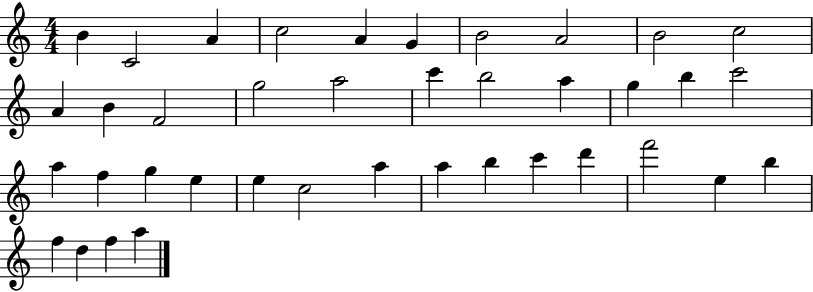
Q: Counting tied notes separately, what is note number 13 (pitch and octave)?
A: F4